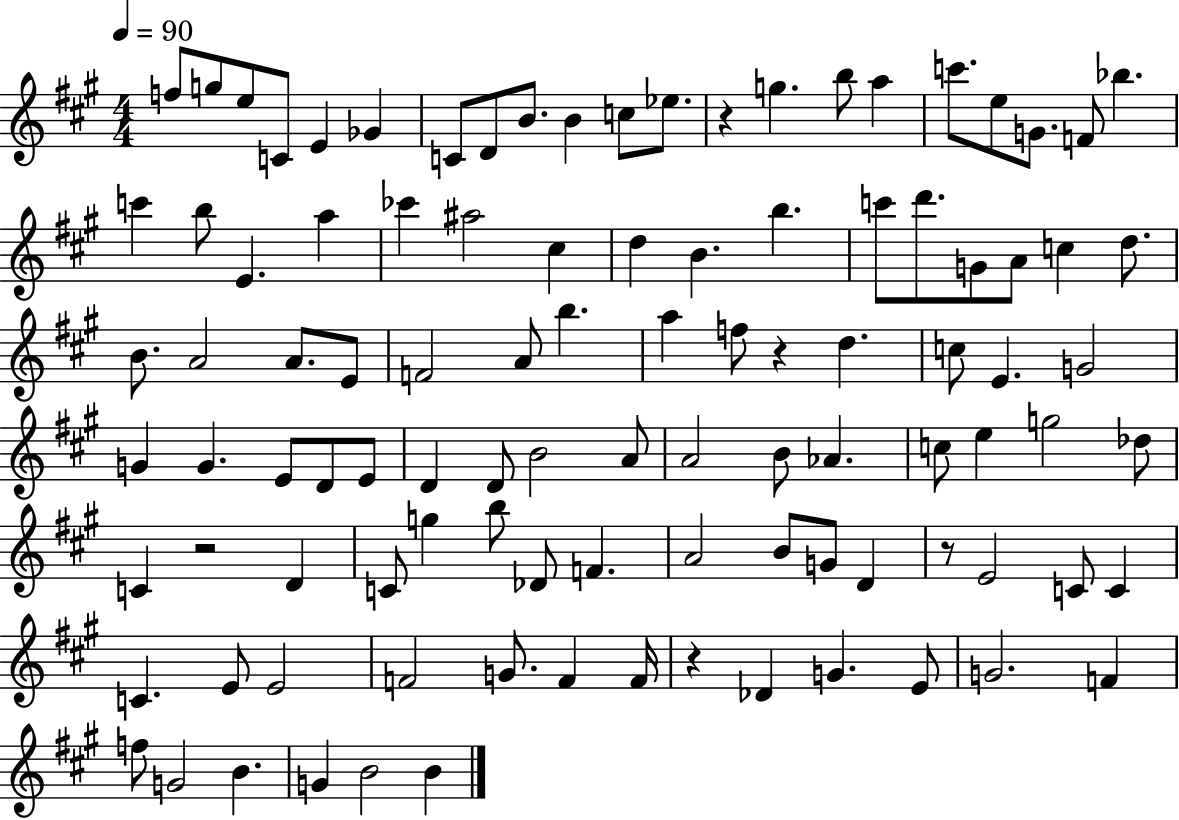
X:1
T:
M:4/4
L:1/8
Q:1/4=90
K:A
=f =g e =C E2 _G2 | =C D B3/2 B2 =c _e3/2 | z2 =g3 b a2 | =c'3/2 e =G3/2 =F _b3 |
=c'2 b E3 a2 | _c'2 ^a4 ^c2 | d2 B3 b3 | =c' d'3/2 =G A =c2 d3/2 |
B3/2 A4 A3/2 E | =F4 A b3 | a2 =f z2 d3 | =c E3 =G4 |
=G2 =G3 E D E | D2 D B4 A | A4 B _A3 | =c e2 =g4 _d |
=C2 z4 D2 | =C =g2 b _D =F3 | A4 B =G D2 | z E4 =C =C2 |
=C3 E E4 | =F4 =G3/2 =F2 =F/2 | z2 _D2 =G3 E | =G6 =F2 |
=f =G4 B3 | =G2 B4 B2 |]